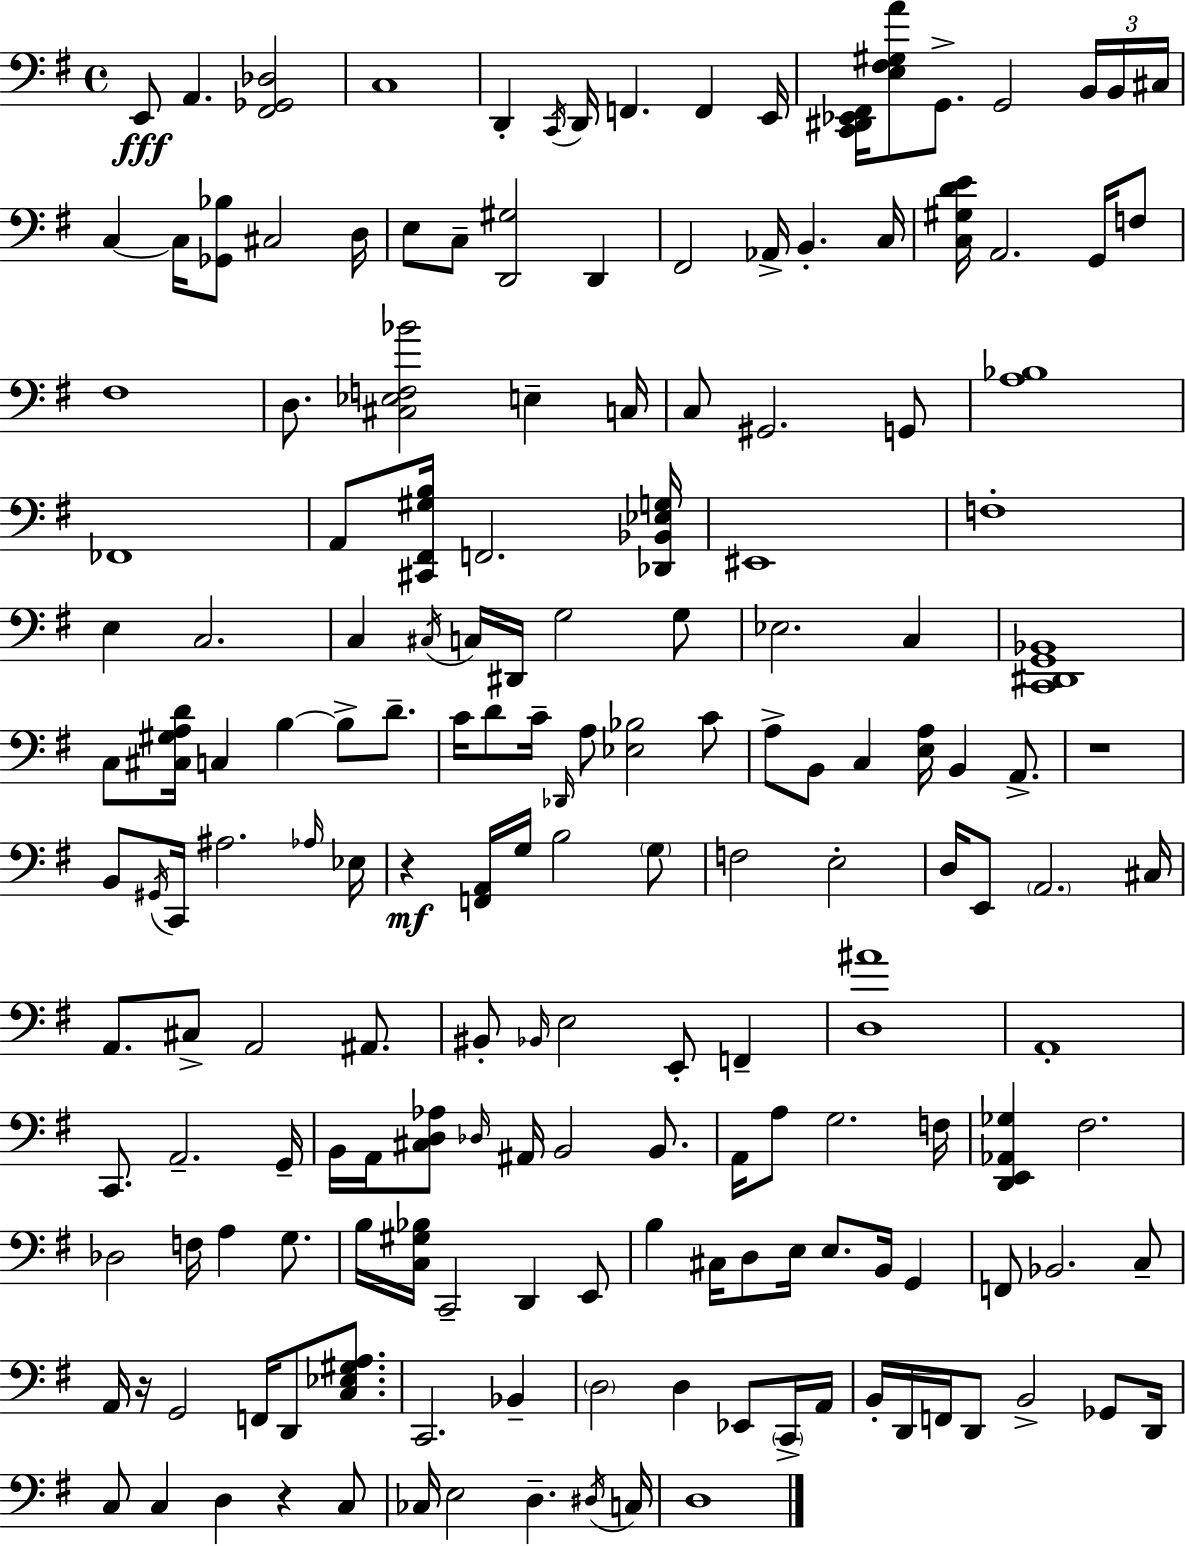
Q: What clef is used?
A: bass